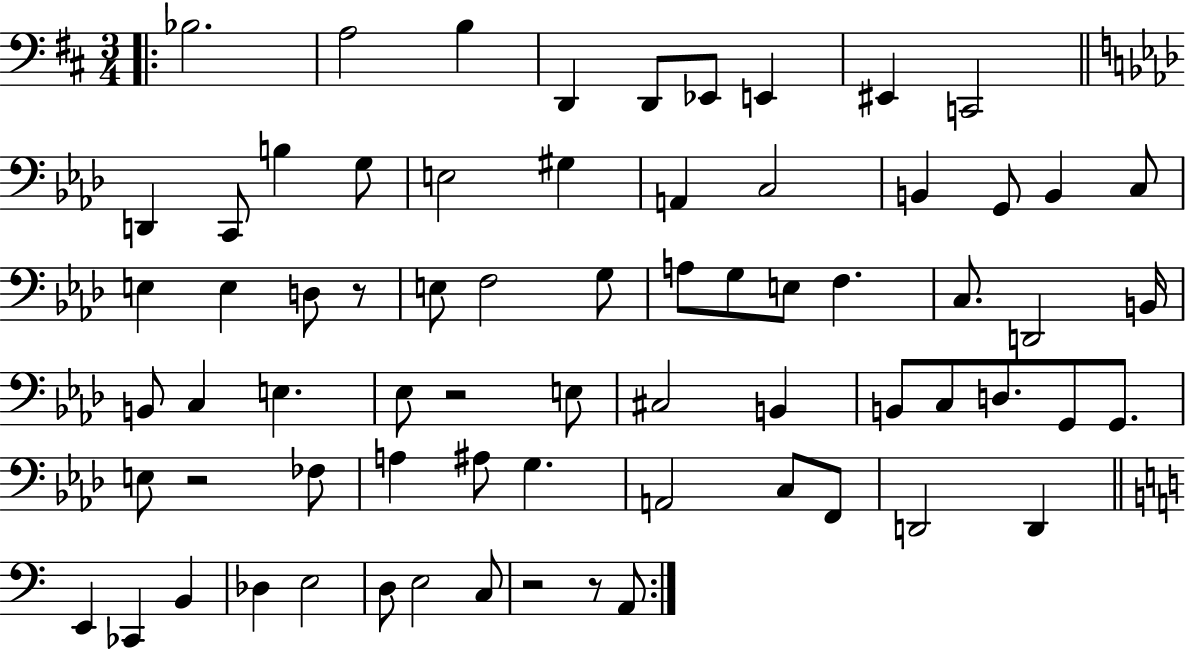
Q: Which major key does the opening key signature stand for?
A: D major